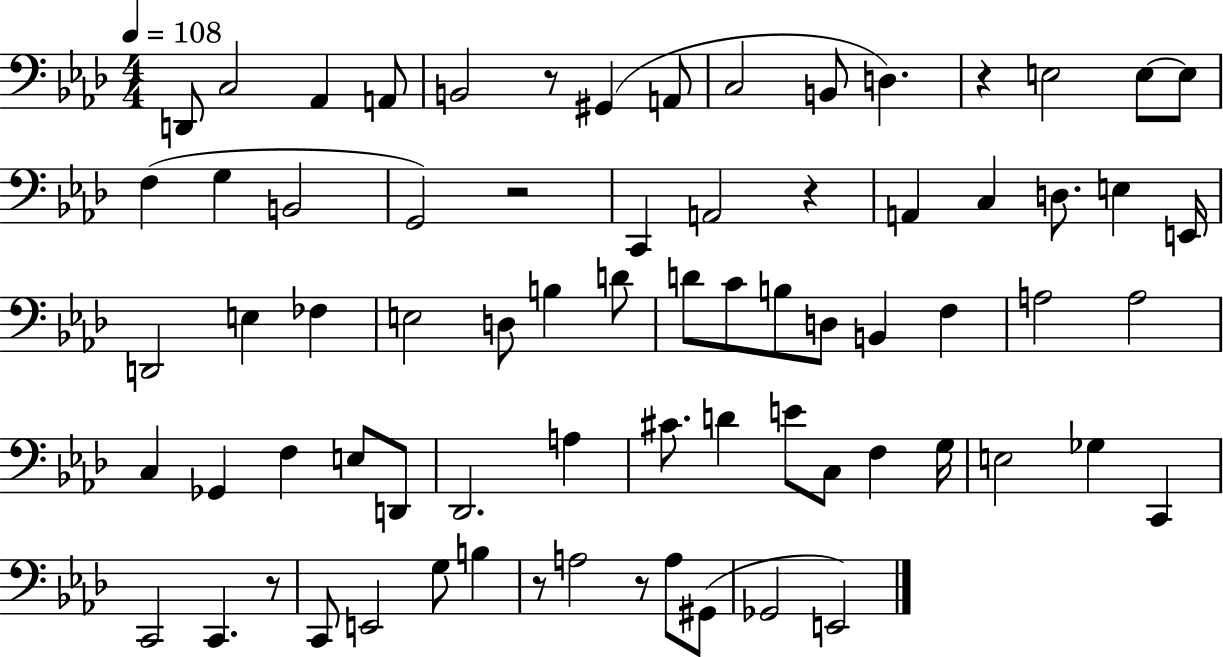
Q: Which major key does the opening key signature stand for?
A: Ab major